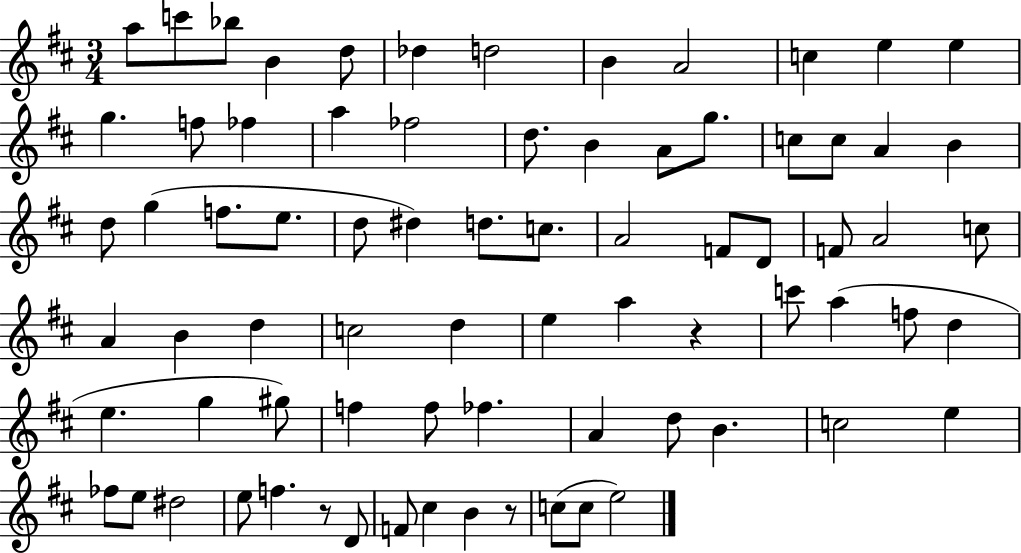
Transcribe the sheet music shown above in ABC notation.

X:1
T:
M:3/4
L:1/8
K:D
a =c' _b =B2 d | _d2 =d4 | B2 A4 | =c2 e2 e2 |
g3 =f _f2 | a2 _f4 | d3/2 B2 A g3/2 | =c =c A2 B2 |
d (g2 =f3/2 e3/2 | d ^d2) =d3/2 =c3/2 | A4 =F D | =F A4 =c |
A2 B2 d2 | =c4 d2 | e2 a2 z2 | =c' (a2 =f d2 |
e3 g2 ^g) | =f2 =f _f3 | A2 d B3 | =c4 e2 |
_f e ^d4 | e =f3 z D | =F c2 B2 z | (=c =c e4) |]